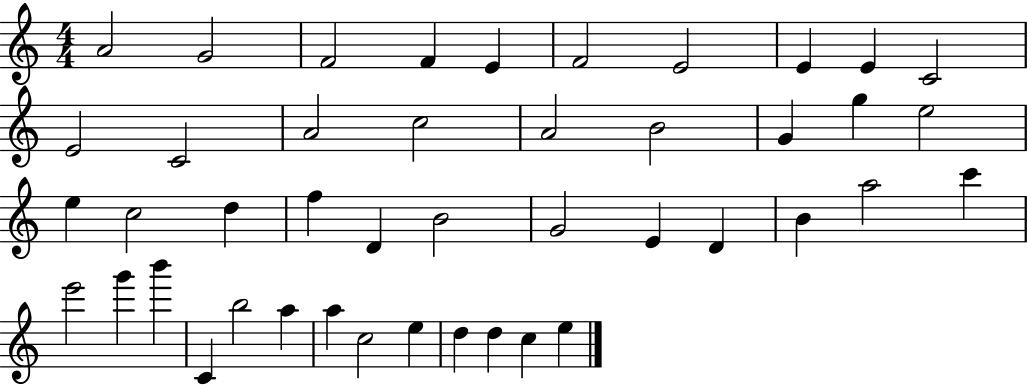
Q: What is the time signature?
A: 4/4